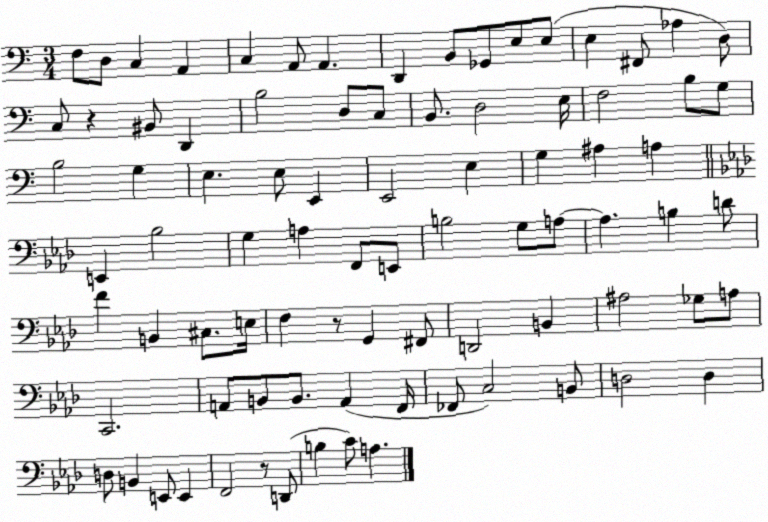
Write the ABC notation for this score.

X:1
T:
M:3/4
L:1/8
K:C clef=bass
F, D, C,2 A,,2 | C,2 A,, A,,3 | D,,2 B,, _G,, E, (E, | E,2 ^F,, _A,2 D,) |
C, z2 ^B,, D,,2 | B,4 D, C, | B,,3/2 D,4 E,/2 | F,4 B, G, |
B,4 G,2 | E,3 E, E,,2 | E,,4 E,2 | G,2 ^A,2 =A,2 ||
K:Fm clef=bass
=E,,2 B,4 | G,2 =A,2 F,, =E,, | =B,4 G, =A,- | =A,3 =B,2 =D |
F2 =B,,2 ^C,3/2 =E,/2 | F,2 z G,,2 ^F,, | =D,,4 =B,,2 | ^A,4 _G, =A, |
C,,6 | =A,, =B,, =B,,3/2 (=A,,2 F,,/2 | _F,, C,4) =B,, | =D,4 =D,2 |
=D, =B,,2 =E,, =E,,2 | F,,4 z (=D,, | =B,2 C) =A,3 |]